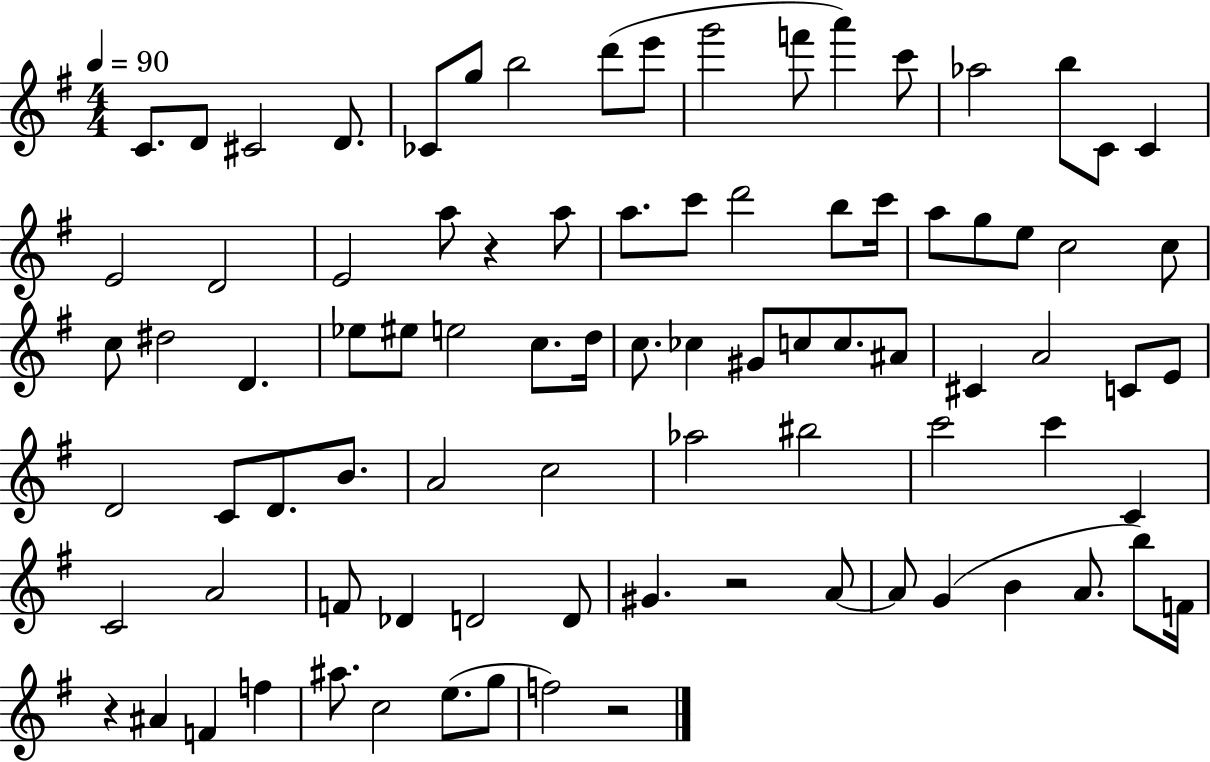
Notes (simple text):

C4/e. D4/e C#4/h D4/e. Cb4/e G5/e B5/h D6/e E6/e G6/h F6/e A6/q C6/e Ab5/h B5/e C4/e C4/q E4/h D4/h E4/h A5/e R/q A5/e A5/e. C6/e D6/h B5/e C6/s A5/e G5/e E5/e C5/h C5/e C5/e D#5/h D4/q. Eb5/e E#5/e E5/h C5/e. D5/s C5/e. Cb5/q G#4/e C5/e C5/e. A#4/e C#4/q A4/h C4/e E4/e D4/h C4/e D4/e. B4/e. A4/h C5/h Ab5/h B#5/h C6/h C6/q C4/q C4/h A4/h F4/e Db4/q D4/h D4/e G#4/q. R/h A4/e A4/e G4/q B4/q A4/e. B5/e F4/s R/q A#4/q F4/q F5/q A#5/e. C5/h E5/e. G5/e F5/h R/h